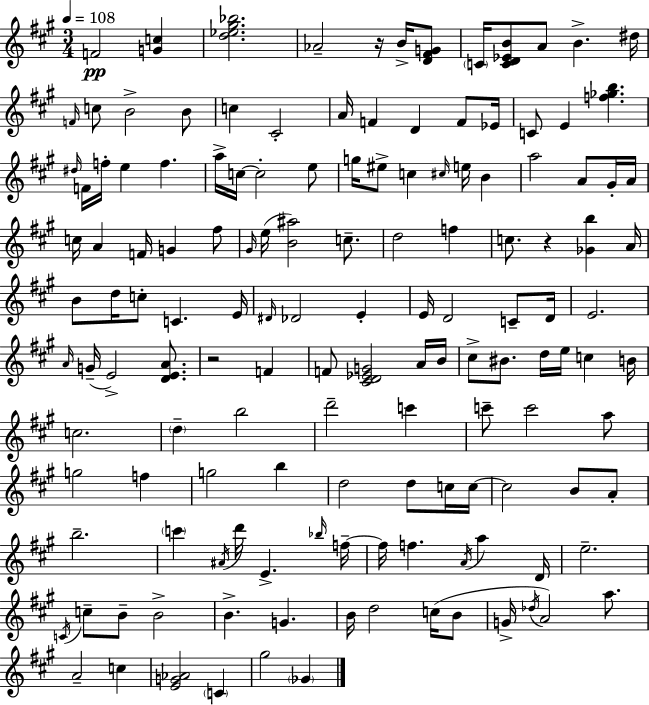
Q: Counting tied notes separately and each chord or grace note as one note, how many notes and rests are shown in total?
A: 141